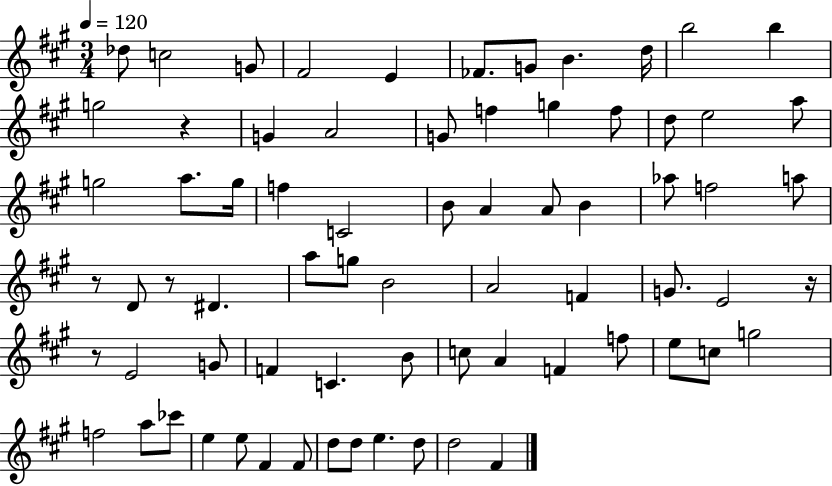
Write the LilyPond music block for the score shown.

{
  \clef treble
  \numericTimeSignature
  \time 3/4
  \key a \major
  \tempo 4 = 120
  des''8 c''2 g'8 | fis'2 e'4 | fes'8. g'8 b'4. d''16 | b''2 b''4 | \break g''2 r4 | g'4 a'2 | g'8 f''4 g''4 f''8 | d''8 e''2 a''8 | \break g''2 a''8. g''16 | f''4 c'2 | b'8 a'4 a'8 b'4 | aes''8 f''2 a''8 | \break r8 d'8 r8 dis'4. | a''8 g''8 b'2 | a'2 f'4 | g'8. e'2 r16 | \break r8 e'2 g'8 | f'4 c'4. b'8 | c''8 a'4 f'4 f''8 | e''8 c''8 g''2 | \break f''2 a''8 ces'''8 | e''4 e''8 fis'4 fis'8 | d''8 d''8 e''4. d''8 | d''2 fis'4 | \break \bar "|."
}